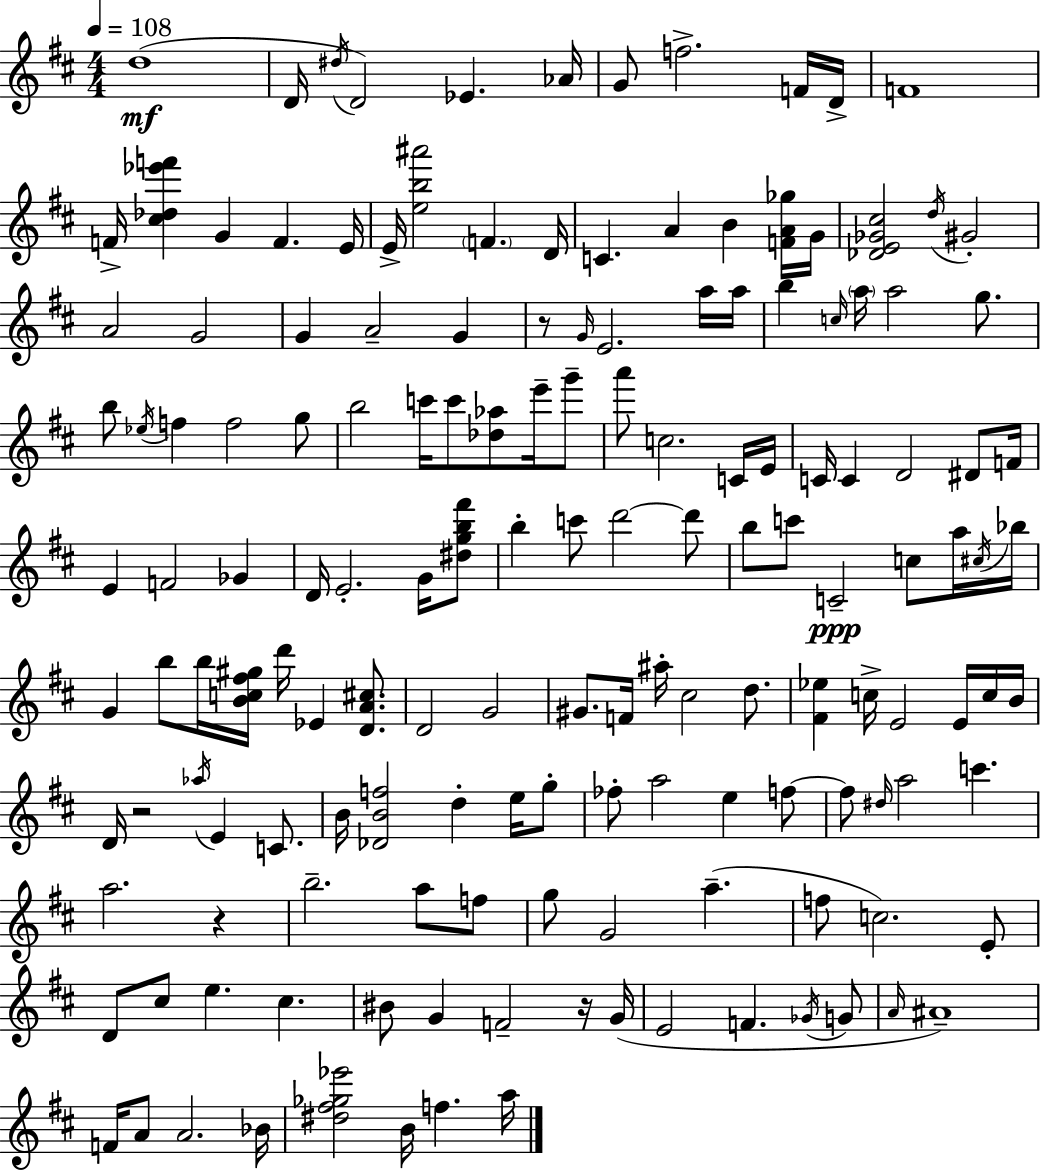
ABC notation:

X:1
T:
M:4/4
L:1/8
Q:1/4=108
K:D
(!mf!d8 | D/2 {/^d/2} =D4) _E3 _A/2 | G !accent!=f6 =F/2 !accent!D/2 | =F8 |
!accent!=F/2 [c_d_e'=f']2 G2 =F3 =E/2 | !accent!E/2 [eb^a']4 =F3 D/2 | =C3 A2 B2 [=FA_g]/2 =G/2 | [_DE_Gc]4 {/=d/2} .^G4 |
A4 G4 | G2 !tenuto!A4 G2 | z {G/2} E6 a/2 a/2 | b2 {=c/2} a/2 a4 g3/2 |
b {/_e/2} =f2 =f4 g | b4 =c'/2 =c' [_d_a] !tenuto!e'/2 !tenuto!g' | a' =c6 =C/2 E/2 | =C/2 =C2 D4 ^D =F/2 |
E2 =F4 _G2 | D/2 .E6 G/2 [^dgbf'] | .b2 =c' d'4- d' | b =c' !ppp!!tenuto!=C4 =c a/2 {/^c/2} _b/2 |
G2 b b/2 [B=cf^g]/2 d'/2 _E2 [DA^c]3/2 | D4 G4 | ^G3/2 =F/2 .^a/2 c4 d3/2 | [F_e]2 !accent!=c/2 =E4 =E/2 =c/2 B/2 |
D/2 z4 {/_a/2} E2 =C3/2 | B/2 [_DB=f]4 .=d2 e/2 .g | ._f a4 e2 =f- | =f {^d/2} a4 =c'3 |
a6 z2 | !tenuto!b6 a =f | g G4 (!tenuto!a3 | =f =c6) .E |
D c e3 c3 | ^B G2 !tenuto!=F4 z/2 (G/2 | E4 =F3 {/_G/2} =G | {A/2} !tenuto!^A8) |
=F/2 A A6 _B/2 | [^df_g_e']4 B/2 =f3 a/2 |]